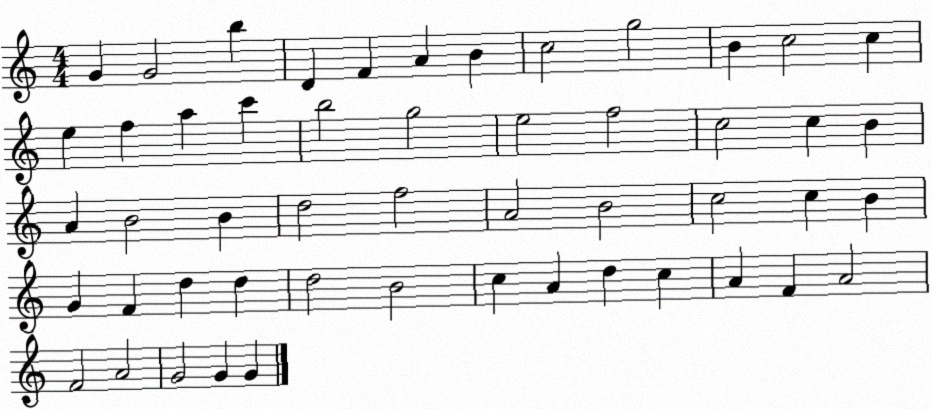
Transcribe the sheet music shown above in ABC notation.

X:1
T:
M:4/4
L:1/8
K:C
G2 G4 b2 | D2 F2 A2 B2 | c4 g4 | B2 c4 c2 |
e2 f2 a2 c'2 | b4 g4 | e4 f4 | c4 c2 B2 |
A2 B4 B2 | d4 f4 | A4 B4 | c4 c2 B2 |
G2 F2 d2 d2 | d4 B4 | c2 A2 d2 c2 | A2 F2 A4 |
F4 A4 | G4 G2 G2 |]